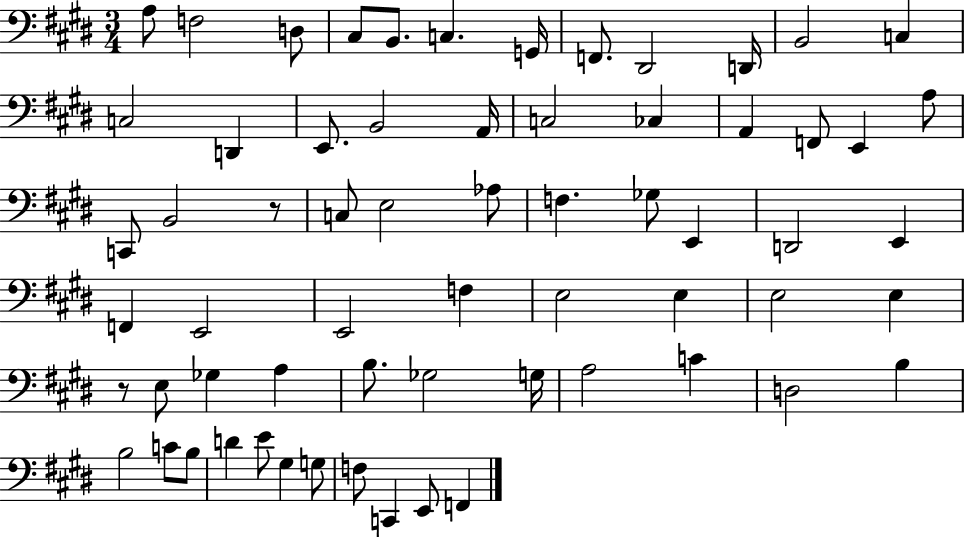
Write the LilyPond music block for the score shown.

{
  \clef bass
  \numericTimeSignature
  \time 3/4
  \key e \major
  a8 f2 d8 | cis8 b,8. c4. g,16 | f,8. dis,2 d,16 | b,2 c4 | \break c2 d,4 | e,8. b,2 a,16 | c2 ces4 | a,4 f,8 e,4 a8 | \break c,8 b,2 r8 | c8 e2 aes8 | f4. ges8 e,4 | d,2 e,4 | \break f,4 e,2 | e,2 f4 | e2 e4 | e2 e4 | \break r8 e8 ges4 a4 | b8. ges2 g16 | a2 c'4 | d2 b4 | \break b2 c'8 b8 | d'4 e'8 gis4 g8 | f8 c,4 e,8 f,4 | \bar "|."
}